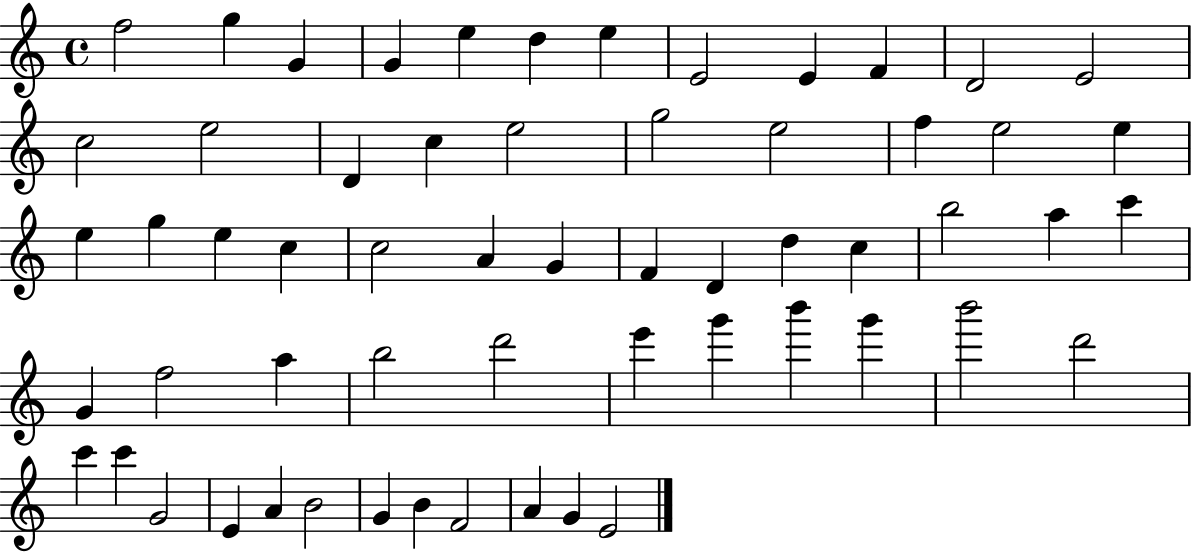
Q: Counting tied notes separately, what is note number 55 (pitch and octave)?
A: B4